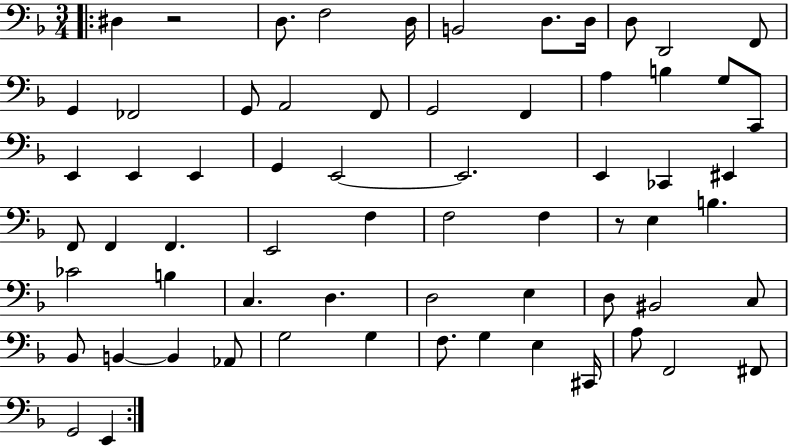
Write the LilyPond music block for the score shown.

{
  \clef bass
  \numericTimeSignature
  \time 3/4
  \key f \major
  \repeat volta 2 { \bar ".|:" dis4 r2 | d8. f2 d16 | b,2 d8. d16 | d8 d,2 f,8 | \break g,4 fes,2 | g,8 a,2 f,8 | g,2 f,4 | a4 b4 g8 c,8 | \break e,4 e,4 e,4 | g,4 e,2~ | e,2. | e,4 ces,4 eis,4 | \break f,8 f,4 f,4. | e,2 f4 | f2 f4 | r8 e4 b4. | \break ces'2 b4 | c4. d4. | d2 e4 | d8 bis,2 c8 | \break bes,8 b,4~ b,4 aes,8 | g2 g4 | f8. g4 e4 cis,16 | a8 f,2 fis,8 | \break g,2 e,4 | }
}